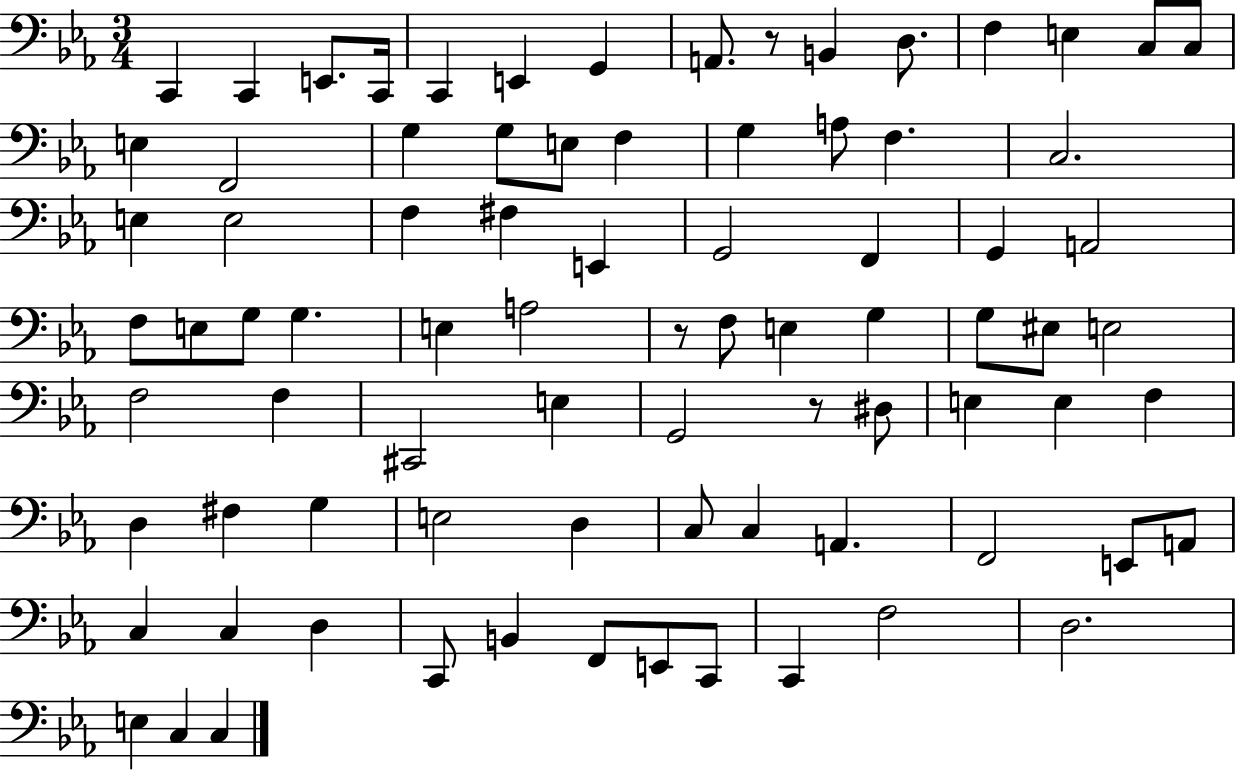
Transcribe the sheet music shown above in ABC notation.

X:1
T:
M:3/4
L:1/8
K:Eb clef=bass
C,,2 C,,2 =E,,3/2 C,,/2 | C,,2 =E,,2 G,,2 | =A,,3/2 z =B,,2 D,3/2 | F,2 =E,2 C, C, |
=E,2 F,,4 | G,2 G, =E, F,2 | G,2 =A, F,3 | C,6 |
=E,2 =E,4 | F,2 ^F,2 =E,,2 | G,,4 F,,2 | G,,2 =A,,4 |
F, =E, G, G,3 | =E,2 =A,4 | z F, =E,2 G,2 | G, ^E, =E,4 |
F,4 F,2 | ^C,,4 =E,2 | G,,4 z ^D, | =E,2 =E,2 F,2 |
D,2 ^F,2 G,2 | =E,4 D,2 | C, C,2 =A,,3 | F,,4 =E,, =A,, |
C,2 C,2 D,2 | C,, =B,,2 F,, =E,, C,, | C,,2 F,4 | D,6 |
=E,2 C,2 C,2 |]